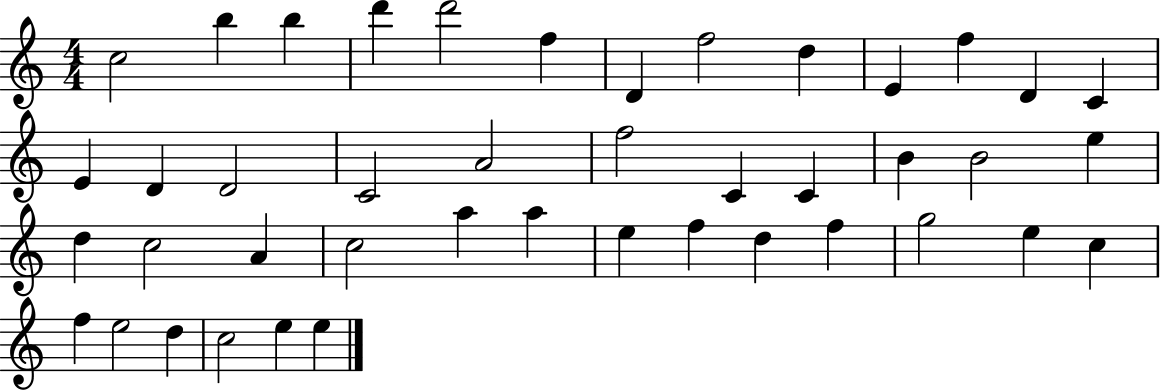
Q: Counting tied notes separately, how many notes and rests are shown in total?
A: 43